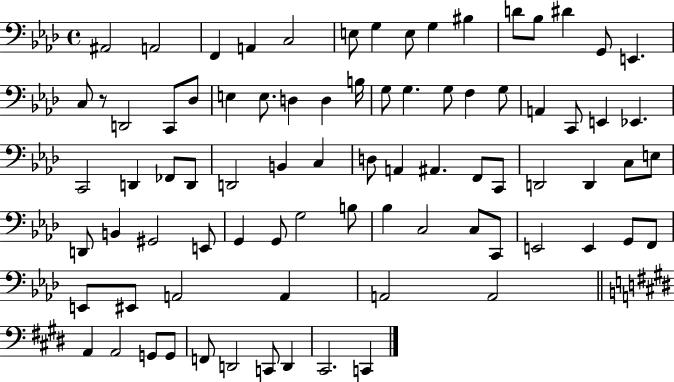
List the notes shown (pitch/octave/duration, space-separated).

A#2/h A2/h F2/q A2/q C3/h E3/e G3/q E3/e G3/q B#3/q D4/e Bb3/e D#4/q G2/e E2/q. C3/e R/e D2/h C2/e Db3/e E3/q E3/e. D3/q D3/q B3/s G3/e G3/q. G3/e F3/q G3/e A2/q C2/e E2/q Eb2/q. C2/h D2/q Fb2/e D2/e D2/h B2/q C3/q D3/e A2/q A#2/q. F2/e C2/e D2/h D2/q C3/e E3/e D2/e B2/q G#2/h E2/e G2/q G2/e G3/h B3/e Bb3/q C3/h C3/e C2/e E2/h E2/q G2/e F2/e E2/e E#2/e A2/h A2/q A2/h A2/h A2/q A2/h G2/e G2/e F2/e D2/h C2/e D2/q C#2/h. C2/q